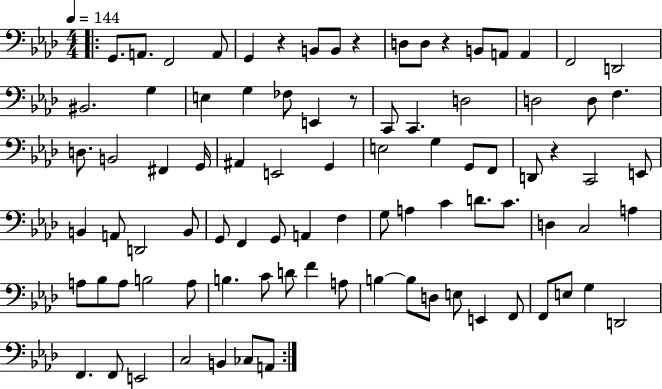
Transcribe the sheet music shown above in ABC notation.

X:1
T:
M:4/4
L:1/8
Q:1/4=144
K:Ab clef=bass
|: G,,3/2 =A,,3/2 F,,4 =A,, | G,,2 z2 =B,, =B,, z2 | =D, =D, z2 =B,, =A,, =A,,2 | F,,4 =D,,4 |
^B,,6 G,2 | =E,2 G,2 _F, =E,,2 z | C,, C,,3 =D,4 | =D,4 =D, F,3 |
=D,3/2 =B,,4 ^F,,2 G,,/2 | ^A,,2 =E,,4 G,,2 | =E,4 G,2 G,, F,, | =D,, z2 C,,4 =E,, |
=B,,2 =A,, =D,,4 =B,, | G,, F,,2 G,, =A,,2 F,2 | G, =A,2 C2 =D3/2 C3/2 | =D,2 C,4 =A,2 |
=A, B, =A, =B,4 =A, | =B,3 C =D F2 =A, | =B,2- =B, =D, =E, =E,,2 F,, | F,, =E, G,2 =D,,4 |
F,,3 F,, =E,,4 | C,4 =B,,2 _C, =A,, :|